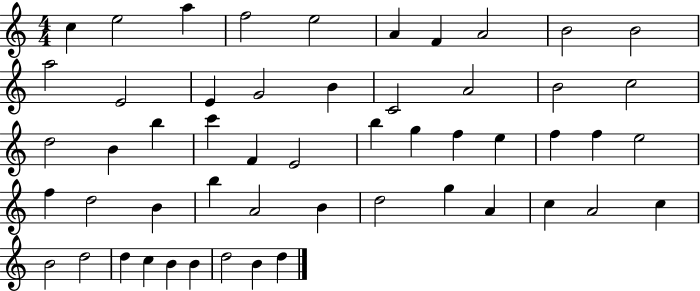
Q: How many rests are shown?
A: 0